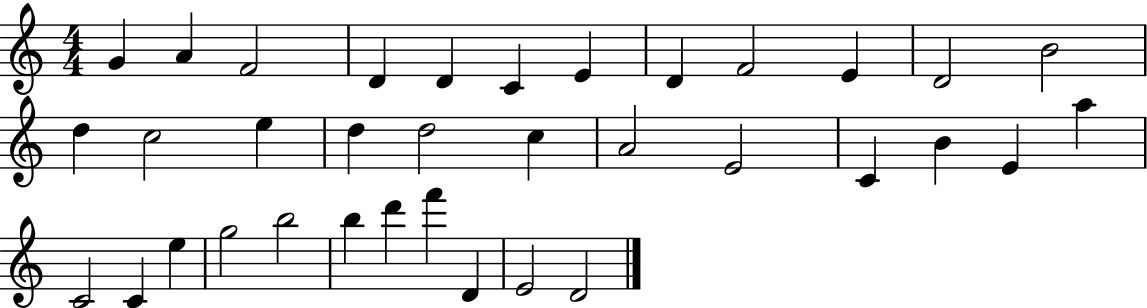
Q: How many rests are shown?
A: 0